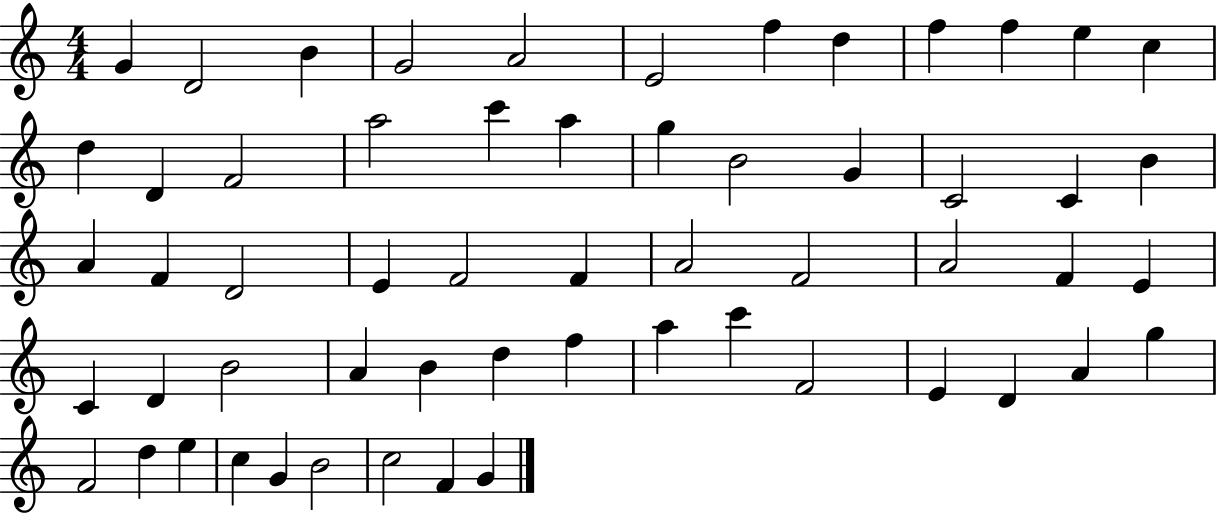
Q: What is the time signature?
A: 4/4